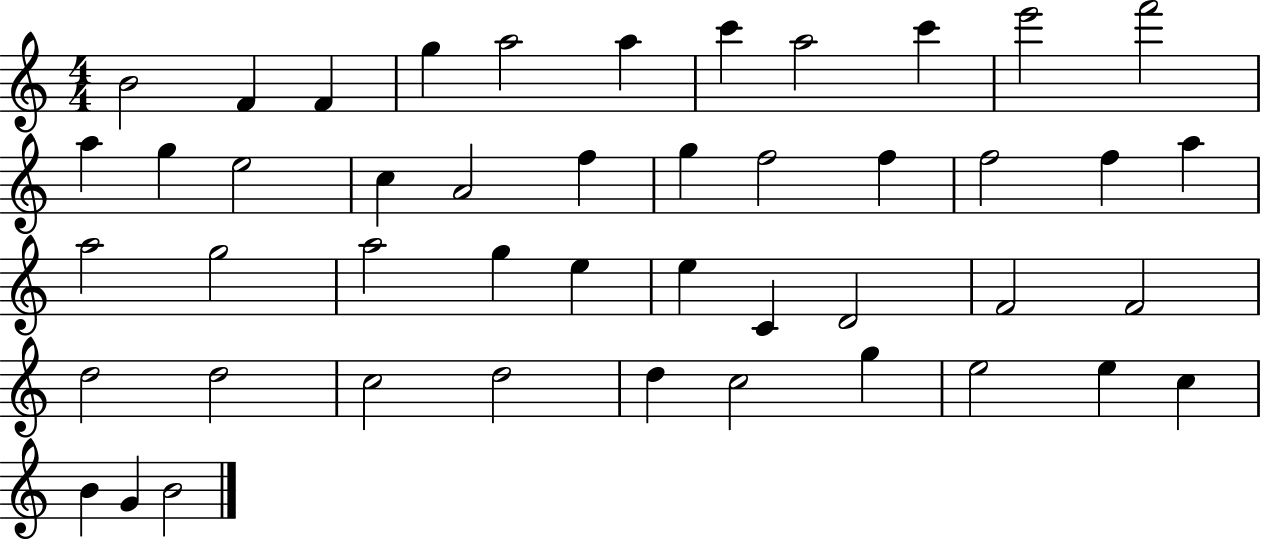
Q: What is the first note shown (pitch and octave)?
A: B4